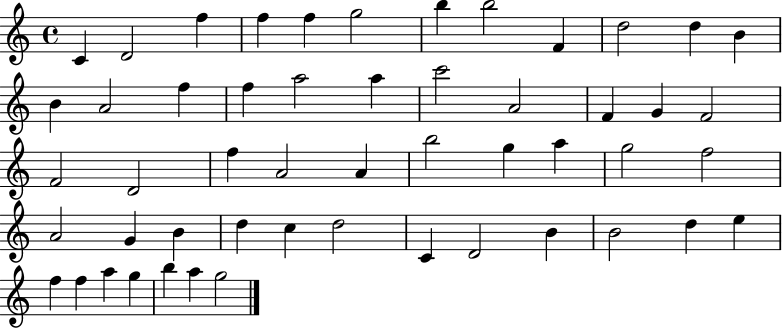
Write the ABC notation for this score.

X:1
T:
M:C
L:1/8
K:C
C2 D4 f2 | f2 f2 g4 | b2 b4 F2 | d4 d2 B2 |
B2 A4 f2 | f2 a4 a2 | c'4 A4 | F2 G2 F4 |
F4 D4 | f2 A4 A2 | b4 g2 a2 | g4 f4 |
A4 G2 B2 | d2 c2 d4 | C2 D4 B2 | B4 d2 e2 |
f2 f2 a2 g2 | b2 a2 g4 |]